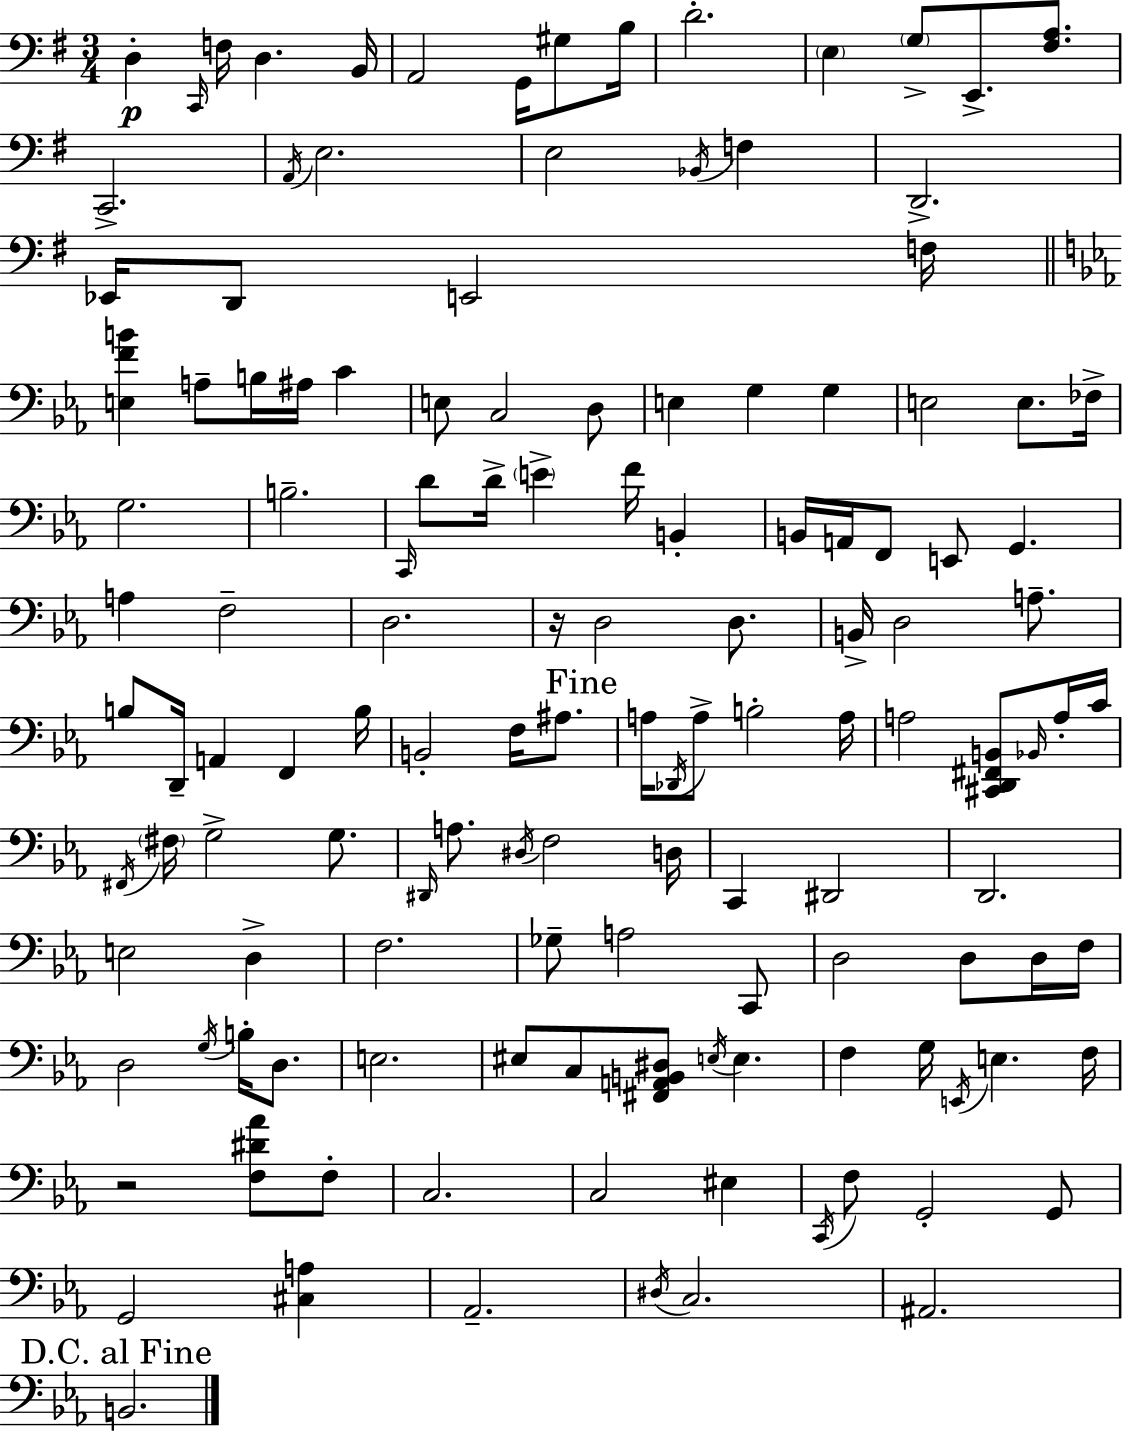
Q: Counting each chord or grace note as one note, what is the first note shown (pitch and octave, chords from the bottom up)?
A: D3